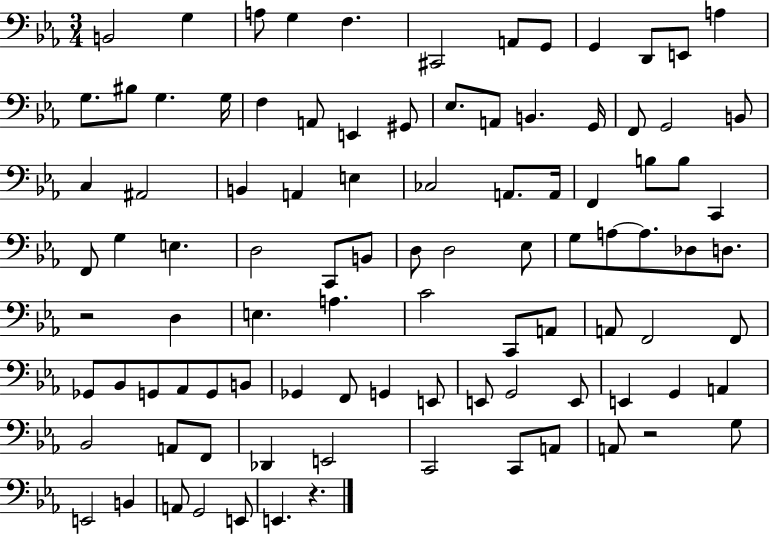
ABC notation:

X:1
T:
M:3/4
L:1/8
K:Eb clef=bass
=B,,4 G,2 | =A, G,2 F,3 | ^C,,4 =A,, G,, | G,,2 D,, =E,, =A,2 |
G,3/2 ^B, G,3 G,/2 | F,2 =A,, =E,,2 ^G,, | E,3/2 =A,, =B,,3 G,,/2 | F,, G,,4 =B,, |
C,2 ^A,,4 | =B,,2 =A,,2 =E,2 | _C,4 =A,,3/2 =A,,/2 | F,,2 =B, =B, C,,2 |
F,, G,2 =E,3 | D,4 C,, =B,, | D, D,4 E, | G, =A,- =A,3/2 _D, =D,3/2 |
z4 D,2 | =E,3 =A,3 | C4 C,, =A,, | =A,, F,,4 F,, |
_G,, B,, =G,, A,, =G,, =B,, | _G,,2 F,, =G,,2 =E,, | =E,, G,,4 =E,, | =E,,2 G,,2 =A,,2 |
B,,4 =A,, F,, | _D,,2 =E,,4 | C,,4 C,, =A,, | =A,, z4 G, |
=E,,4 =B,,2 | =A,, G,,4 =E,, | =E,,3 z3 |]